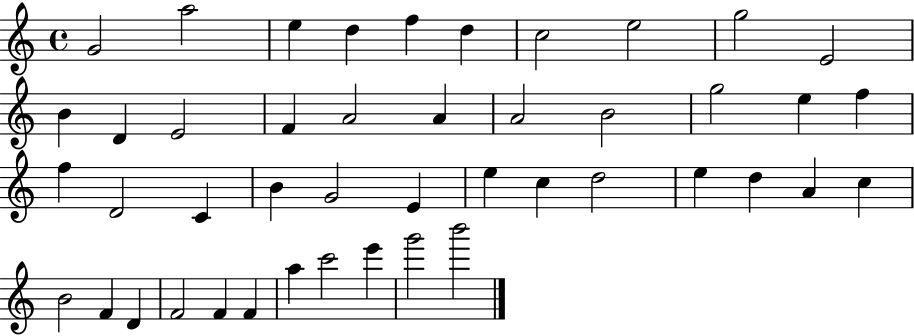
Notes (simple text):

G4/h A5/h E5/q D5/q F5/q D5/q C5/h E5/h G5/h E4/h B4/q D4/q E4/h F4/q A4/h A4/q A4/h B4/h G5/h E5/q F5/q F5/q D4/h C4/q B4/q G4/h E4/q E5/q C5/q D5/h E5/q D5/q A4/q C5/q B4/h F4/q D4/q F4/h F4/q F4/q A5/q C6/h E6/q G6/h B6/h